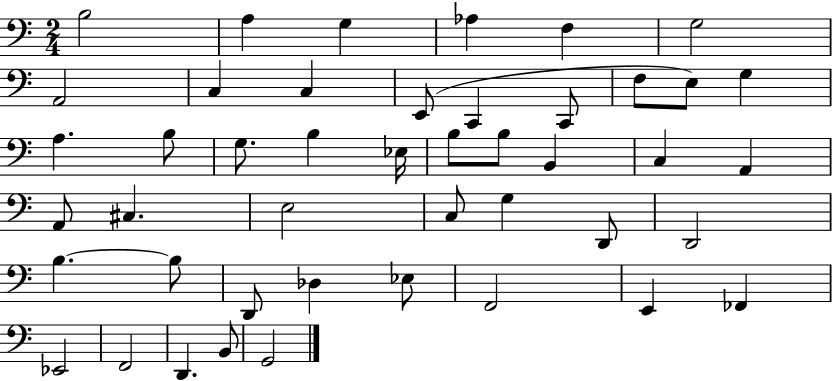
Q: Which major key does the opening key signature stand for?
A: C major